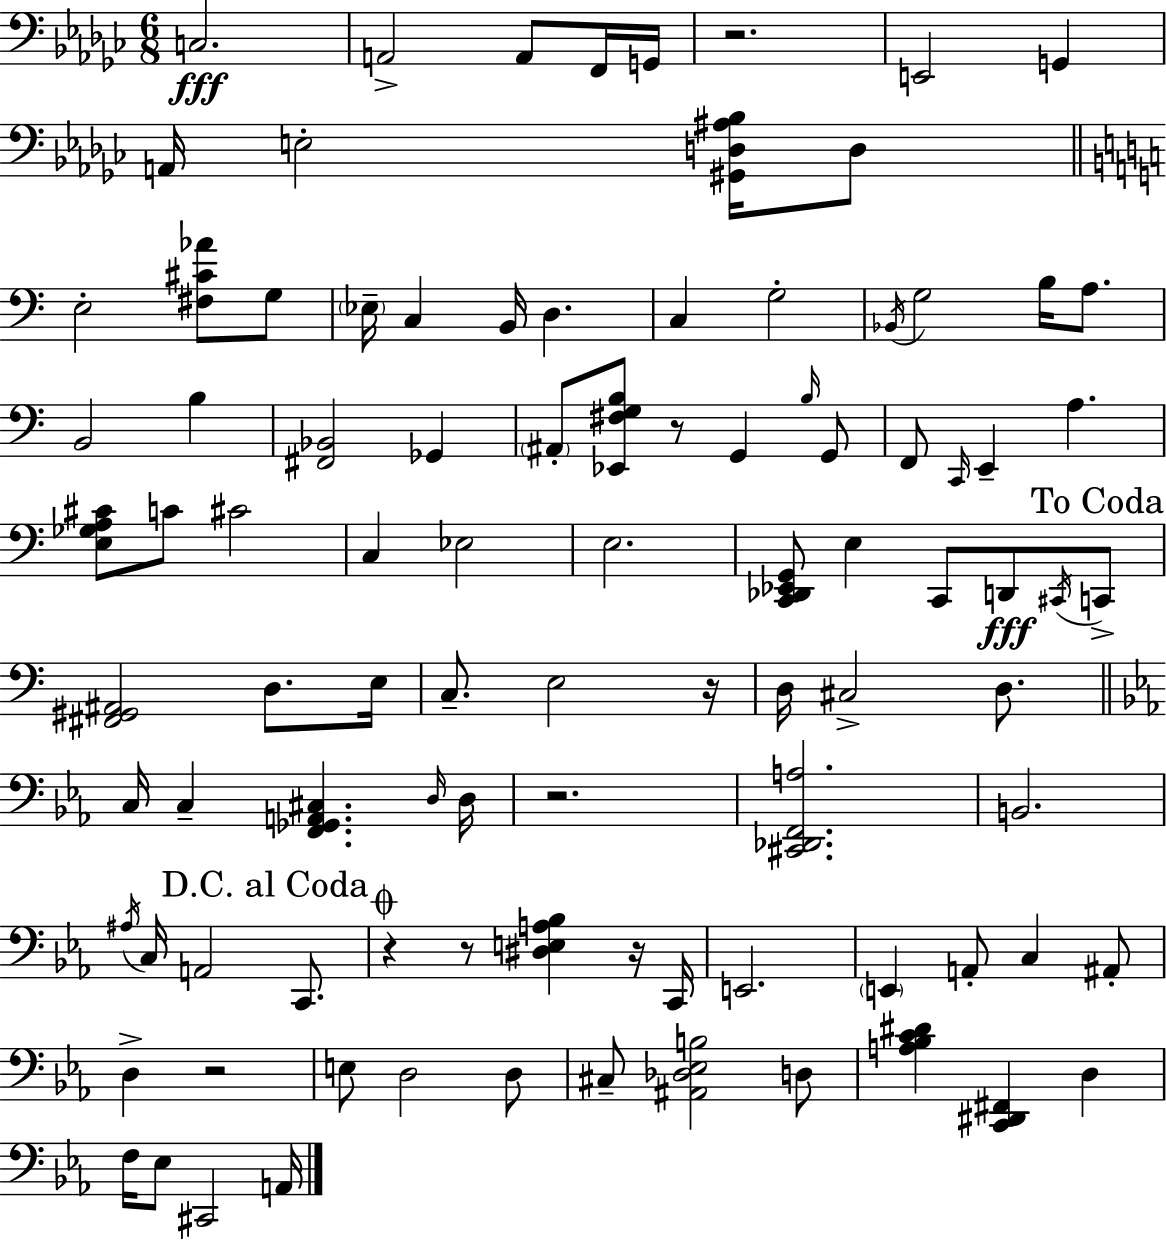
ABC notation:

X:1
T:
M:6/8
L:1/8
K:Ebm clef=bass
!fff!=C,6 | !accent!=A,,4 =A,, F,,/2 =G,,/2 | z6 | =E,,4 =G,,2 |
=A,,/2 .=E,4 [^G,,=D,^A,B,]/2 =D, ||
K:C clef=bass
.E,4 [^F,^C_A] G, | !tenuto!_E,/2 C,2 B,,/2 D,3 | C,2 .G,4 | {/_B,,/2} G,4 =B,/2 A,3/2 |
B,,4 B,2 | [^F,,_B,,]4 _G,,2 | .^A,, [_E,,^F,G,B,] z G,,2 {B,/2} G,, | F,, {C,,/2} !tenuto!E,,2 A,3 |
[E,_G,A,^C] =C ^C4 | C,2 _E,4 | E,6 | [C,,_D,,_E,,G,,] =E,2 C,, !fff!=D,, {/^C,,/2} !accent!=C,, "^To Coda"|
[^F,,^G,,^A,,]4 D,3/2 E,/2 | !tenuto!C,3/2 E,4 z/2 | D,/2 !accent!^C,4 D,3/2 ||
K:Eb clef=bass
C,/2 !tenuto!C,2 [F,,_G,,=A,,^C,]3 {D,/2} D,/2 | z6 | [^C,,_D,,F,,=A,]6 | =B,,6 |
{/^A,/2} C,/2 =A,,4 C,,3/2 "^D.C. al Coda"| !coda!z2 z [^D,=E,=A,B,]2 z/2 C,,/2 | =E,,6 | =E,,2 .=A,, C,2 .^A,, |
!accent!D,2 z4 | =E, D,4 D, | !tenuto!^C, [^A,,_D,E,=B,]4 =D, | [=A,B,C^D]2 [C,,^D,,^F,,]2 =D,2 |
F,/2 E, ^C,,4 =A,,/2 |]